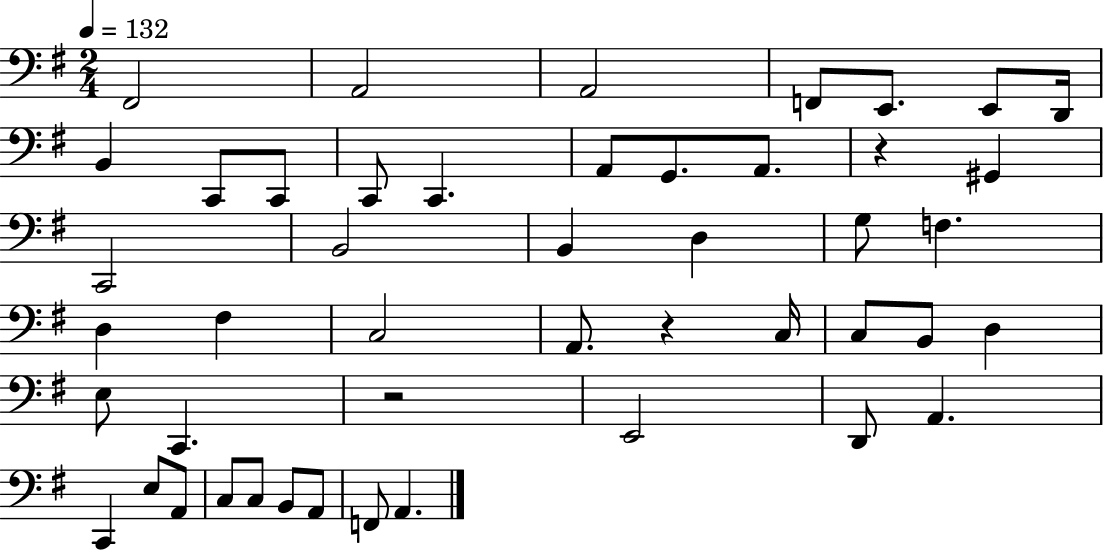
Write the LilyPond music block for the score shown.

{
  \clef bass
  \numericTimeSignature
  \time 2/4
  \key g \major
  \tempo 4 = 132
  fis,2 | a,2 | a,2 | f,8 e,8. e,8 d,16 | \break b,4 c,8 c,8 | c,8 c,4. | a,8 g,8. a,8. | r4 gis,4 | \break c,2 | b,2 | b,4 d4 | g8 f4. | \break d4 fis4 | c2 | a,8. r4 c16 | c8 b,8 d4 | \break e8 c,4. | r2 | e,2 | d,8 a,4. | \break c,4 e8 a,8 | c8 c8 b,8 a,8 | f,8 a,4. | \bar "|."
}